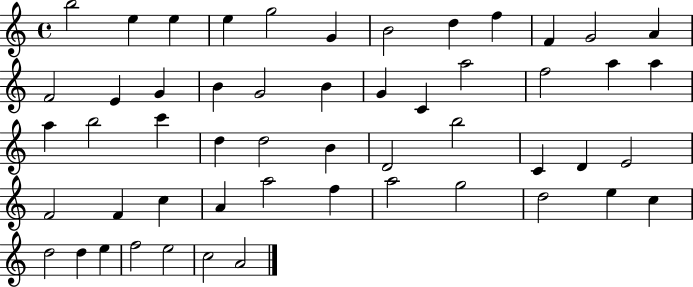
{
  \clef treble
  \time 4/4
  \defaultTimeSignature
  \key c \major
  b''2 e''4 e''4 | e''4 g''2 g'4 | b'2 d''4 f''4 | f'4 g'2 a'4 | \break f'2 e'4 g'4 | b'4 g'2 b'4 | g'4 c'4 a''2 | f''2 a''4 a''4 | \break a''4 b''2 c'''4 | d''4 d''2 b'4 | d'2 b''2 | c'4 d'4 e'2 | \break f'2 f'4 c''4 | a'4 a''2 f''4 | a''2 g''2 | d''2 e''4 c''4 | \break d''2 d''4 e''4 | f''2 e''2 | c''2 a'2 | \bar "|."
}